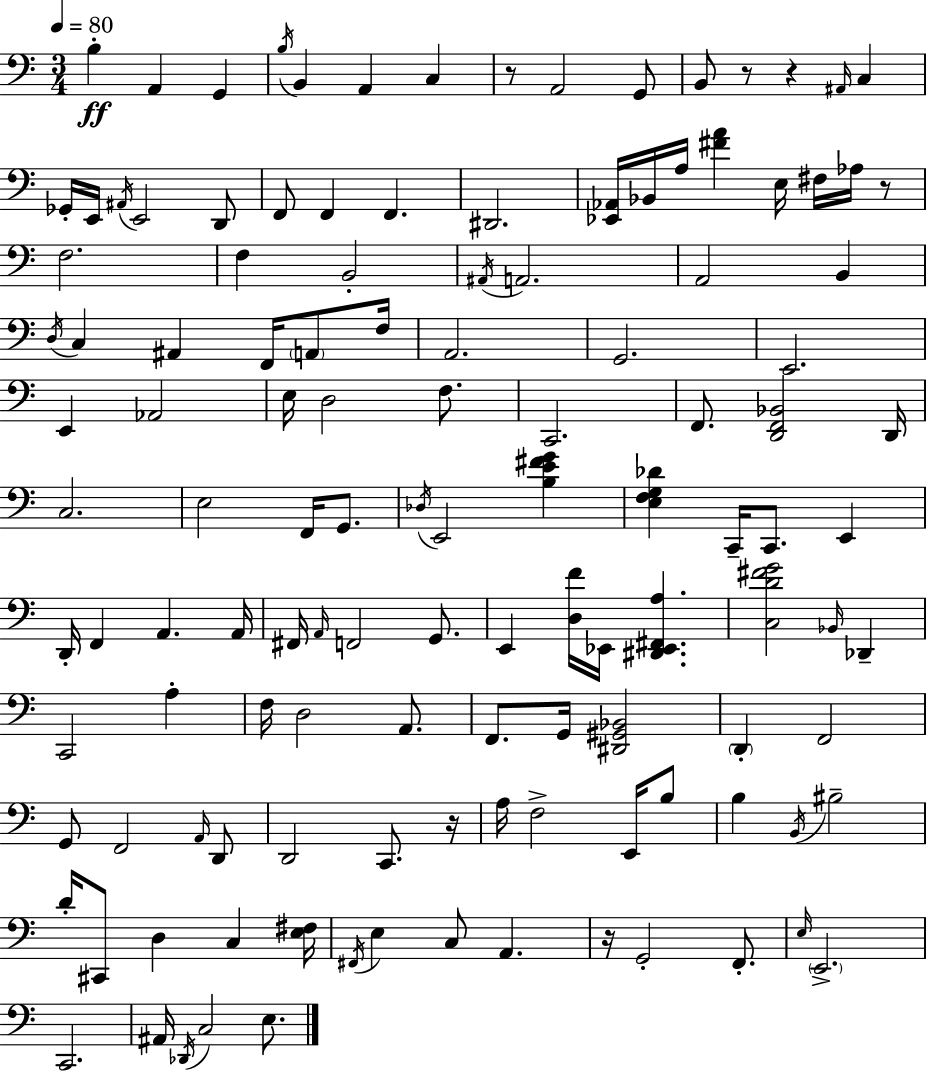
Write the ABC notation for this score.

X:1
T:
M:3/4
L:1/8
Q:1/4=80
K:C clef=bass
!ff!.B,2 A,,2 G,,2 | {/B,/2} B,,2 A,,2 C,2 | z A,,4 G,, | B,, z z2 {^A,,/2} C,2 |
._G,,/2 E,,/2 {/^A,,/2} E,,4 D,, | F,, F,,2 F,,3 | ^D,,6 | [_E,,_A,,]/2 _B,,/2 =A,/2 [^F=A]2 =E,/2 ^F,/2 _A,/2 z |
F,6 | F,2 .B,,4 | {/^A,,/2} =A,,6 | A,,4 B,,2 |
{/D,/2} C,2 ^A,,2 F,,/2 =A,, F,/2 | A,,6 | G,,6 | E,,6 |
E,,2 _A,,4 | E,/2 D,4 F,3/2 | C,,6 | F,,3/2 [D,,F,,_B,,]4 D,,/2 |
C,6 | E,4 F,,/2 G,,3/2 | {/_D,/2} E,,4 [B,E^FG]2 | [E,F,G,_D]2 !tenuto!C,,/2 C,,3/2 E,,2 |
.D,,/2 F,,2 A,,3 A,,/2 | ^F,,/2 {A,,/2} =F,,4 G,,3/2 | E,,2 [D,F]/2 _E,,/2 [^D,,_E,,^F,,A,]3 | [C,D^FG]4 {_B,,/2} !tenuto!_D,,2 |
C,,4 .A,2 | F,/2 D,4 A,,3/2 | F,,3/2 G,,/2 [^D,,^G,,_B,,]4 | .D,,2 F,,4 |
G,, F,,4 {A,,/2} D,, | D,,4 C,,3/2 z/2 | A,/2 !accent!F,4 E,,/2 B, | B,2 {/B,,/2} !tenuto!^B,4 |
.D/2 ^C,, D,2 =C,2 [E,^F,]/2 | {/^F,,/2} E,2 C, A,,3 | z/2 .G,,4 .F,,3/2 | {E,/2} !accent!E,,6 |
C,,6 | ^A,,/2 {/_D,,/2} C,4 E,3/2 |]